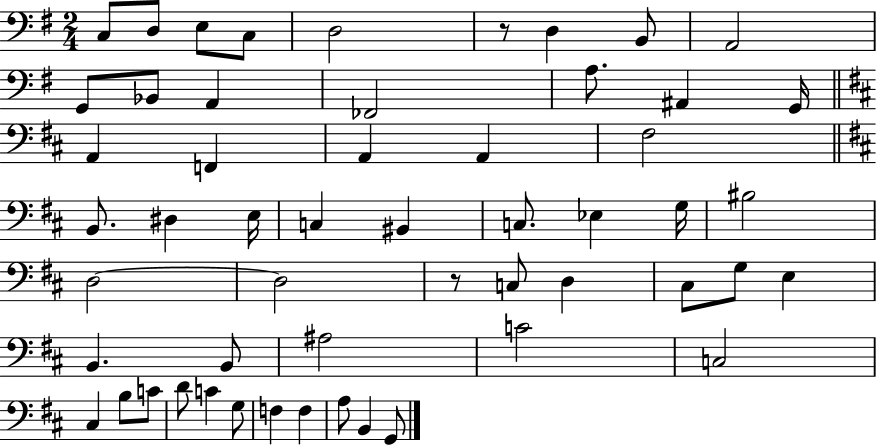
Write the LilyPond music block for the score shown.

{
  \clef bass
  \numericTimeSignature
  \time 2/4
  \key g \major
  c8 d8 e8 c8 | d2 | r8 d4 b,8 | a,2 | \break g,8 bes,8 a,4 | fes,2 | a8. ais,4 g,16 | \bar "||" \break \key b \minor a,4 f,4 | a,4 a,4 | fis2 | \bar "||" \break \key d \major b,8. dis4 e16 | c4 bis,4 | c8. ees4 g16 | bis2 | \break d2~ | d2 | r8 c8 d4 | cis8 g8 e4 | \break b,4. b,8 | ais2 | c'2 | c2 | \break cis4 b8 c'8 | d'8 c'4 g8 | f4 f4 | a8 b,4 g,8 | \break \bar "|."
}